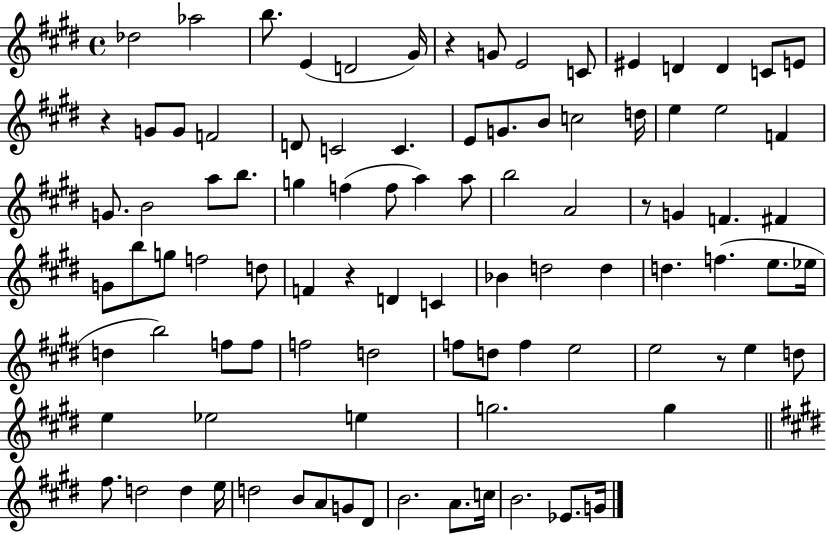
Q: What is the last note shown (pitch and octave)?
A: G4